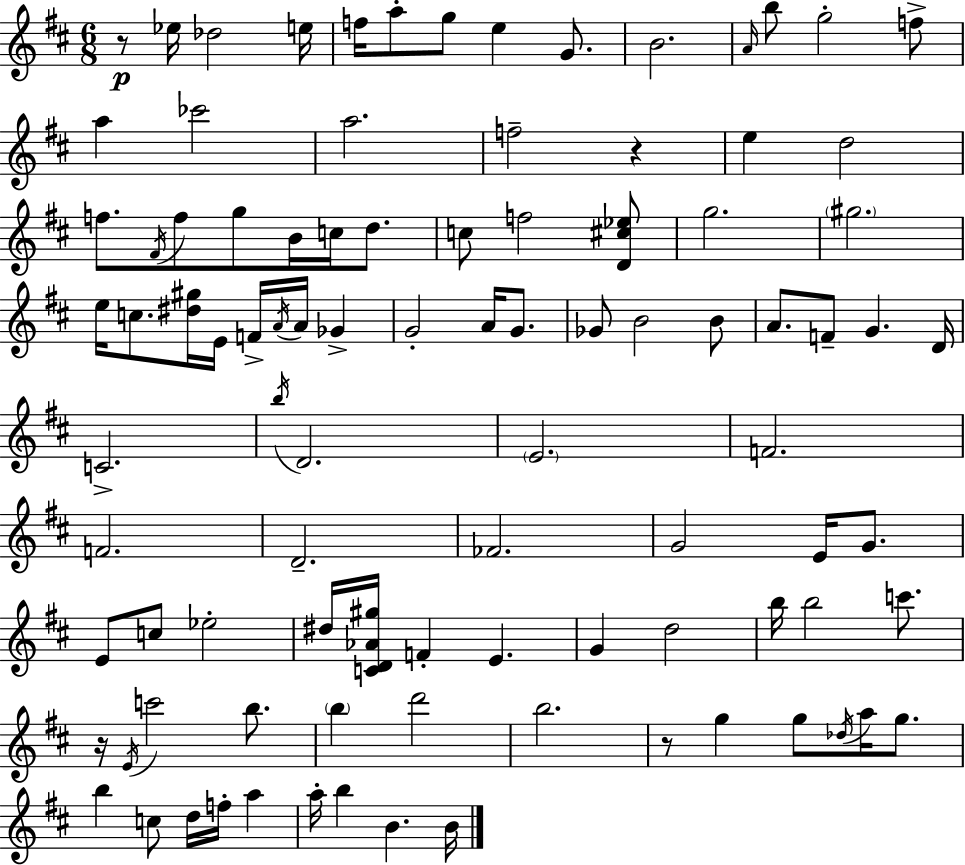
{
  \clef treble
  \numericTimeSignature
  \time 6/8
  \key d \major
  r8\p ees''16 des''2 e''16 | f''16 a''8-. g''8 e''4 g'8. | b'2. | \grace { a'16 } b''8 g''2-. f''8-> | \break a''4 ces'''2 | a''2. | f''2-- r4 | e''4 d''2 | \break f''8. \acciaccatura { fis'16 } f''8 g''8 b'16 c''16 d''8. | c''8 f''2 <d' cis'' ees''>8 | g''2. | \parenthesize gis''2. | \break e''16 c''8. <dis'' gis''>16 e'16 f'16-> \acciaccatura { a'16 } a'16 ges'4-> | g'2-. a'16 g'8. | ges'8 b'2 b'8 | a'8. f'8-- g'4. d'16 | \break c'2.-> | \acciaccatura { b''16 } d'2. | \parenthesize e'2. | f'2. | \break f'2. | d'2.-- | fes'2. | g'2 e'16 g'8. | \break e'8 c''8 ees''2-. | dis''16 <c' d' aes' gis''>16 f'4-. e'4. | g'4 d''2 | b''16 b''2 c'''8. | \break r16 \acciaccatura { e'16 } c'''2 b''8. | \parenthesize b''4 d'''2 | b''2. | r8 g''4 g''8 \acciaccatura { des''16 } a''16 g''8. | \break b''4 c''8 d''16 f''16-. a''4 | a''16-. b''4 b'4. b'16 | \bar "|."
}